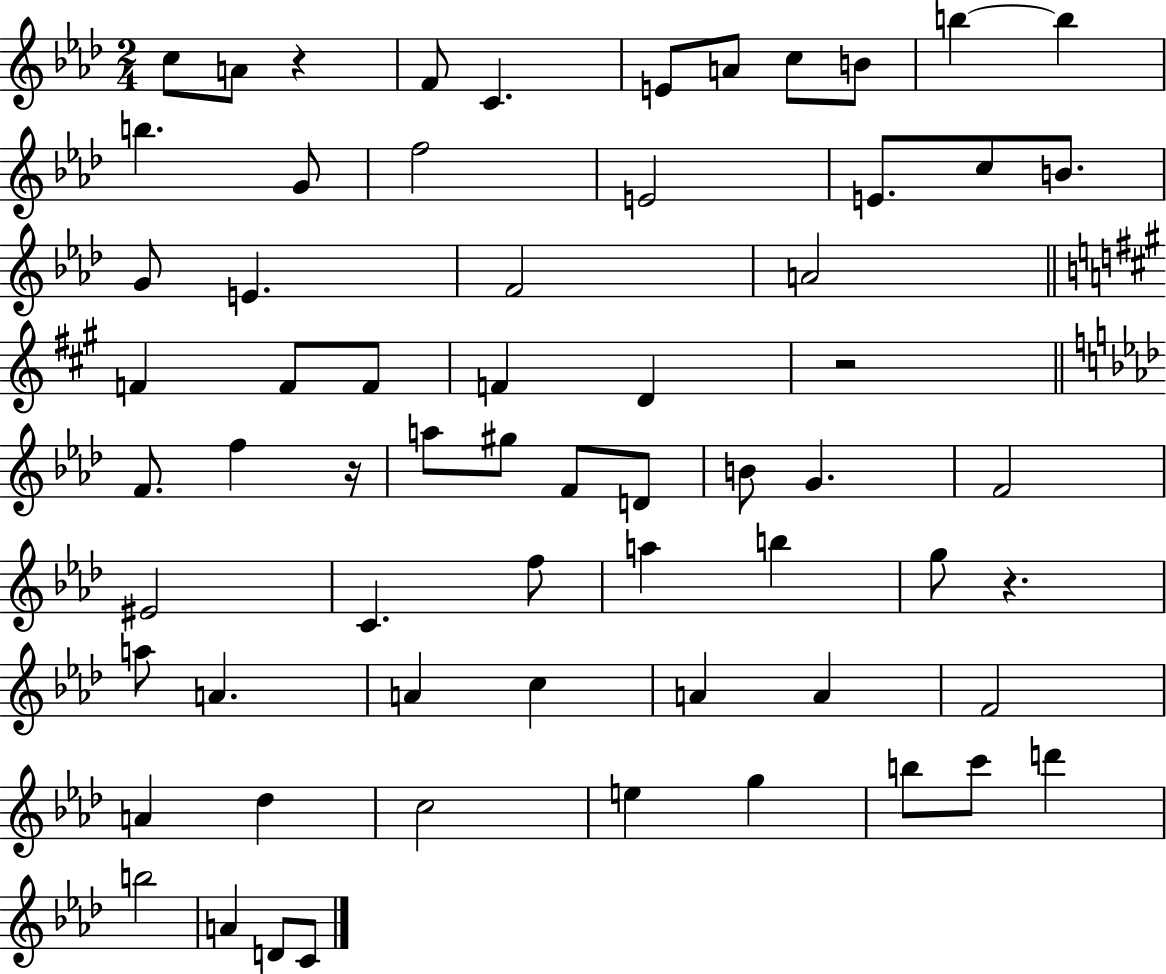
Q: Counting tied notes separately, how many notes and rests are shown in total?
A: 64